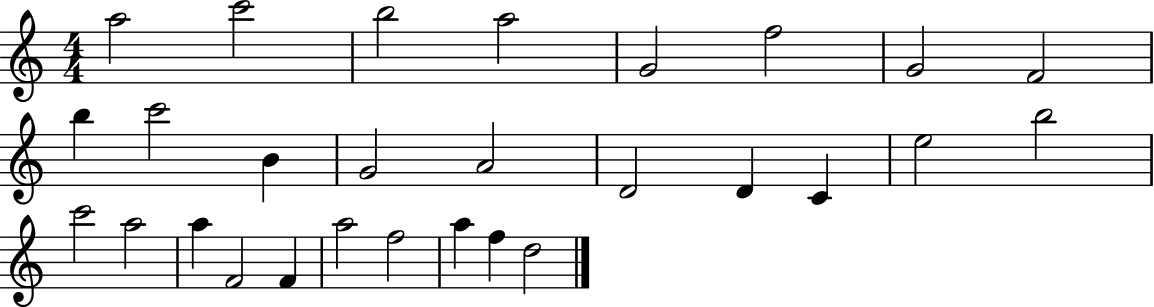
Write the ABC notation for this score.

X:1
T:
M:4/4
L:1/8
K:C
a4 c'4 | b4 a4 | G4 f4 | G4 F4 |
b2 c'4 B2 | G4 A4 | D4 D2 C2 | e4 b4 |
c'4 a4 | a2 F4 F2 | a4 f4 | a2 f2 d4 |]